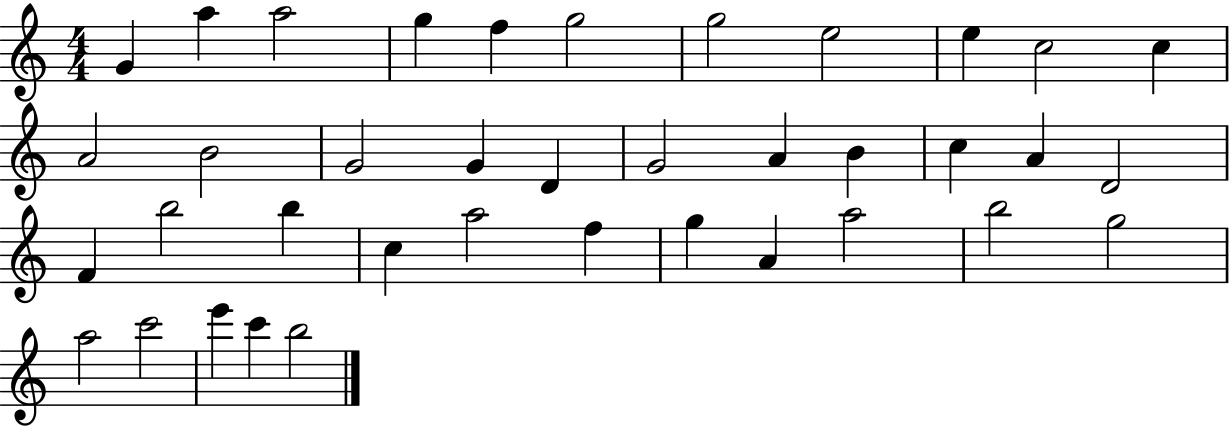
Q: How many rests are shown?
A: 0